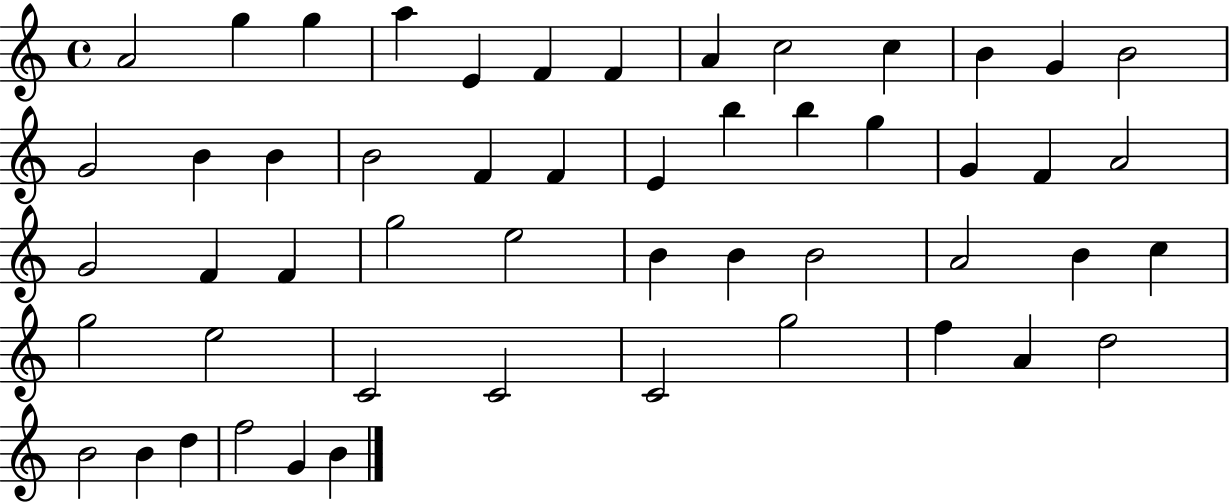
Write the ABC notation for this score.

X:1
T:
M:C
L:1/8
K:C
A4 g2 g2 | a2 E2 F2 F2 | A2 c4 c2 | B2 G2 B4 |
G4 B2 B2 | B4 F2 F2 | E2 b2 b2 g2 | G2 F2 A4 |
G4 F2 F2 | g4 e4 | B2 B2 B4 | A4 B2 c2 |
g4 e4 | C4 C4 | C4 g4 | f2 A2 d4 |
B4 B2 d2 | f4 G2 B2 |]